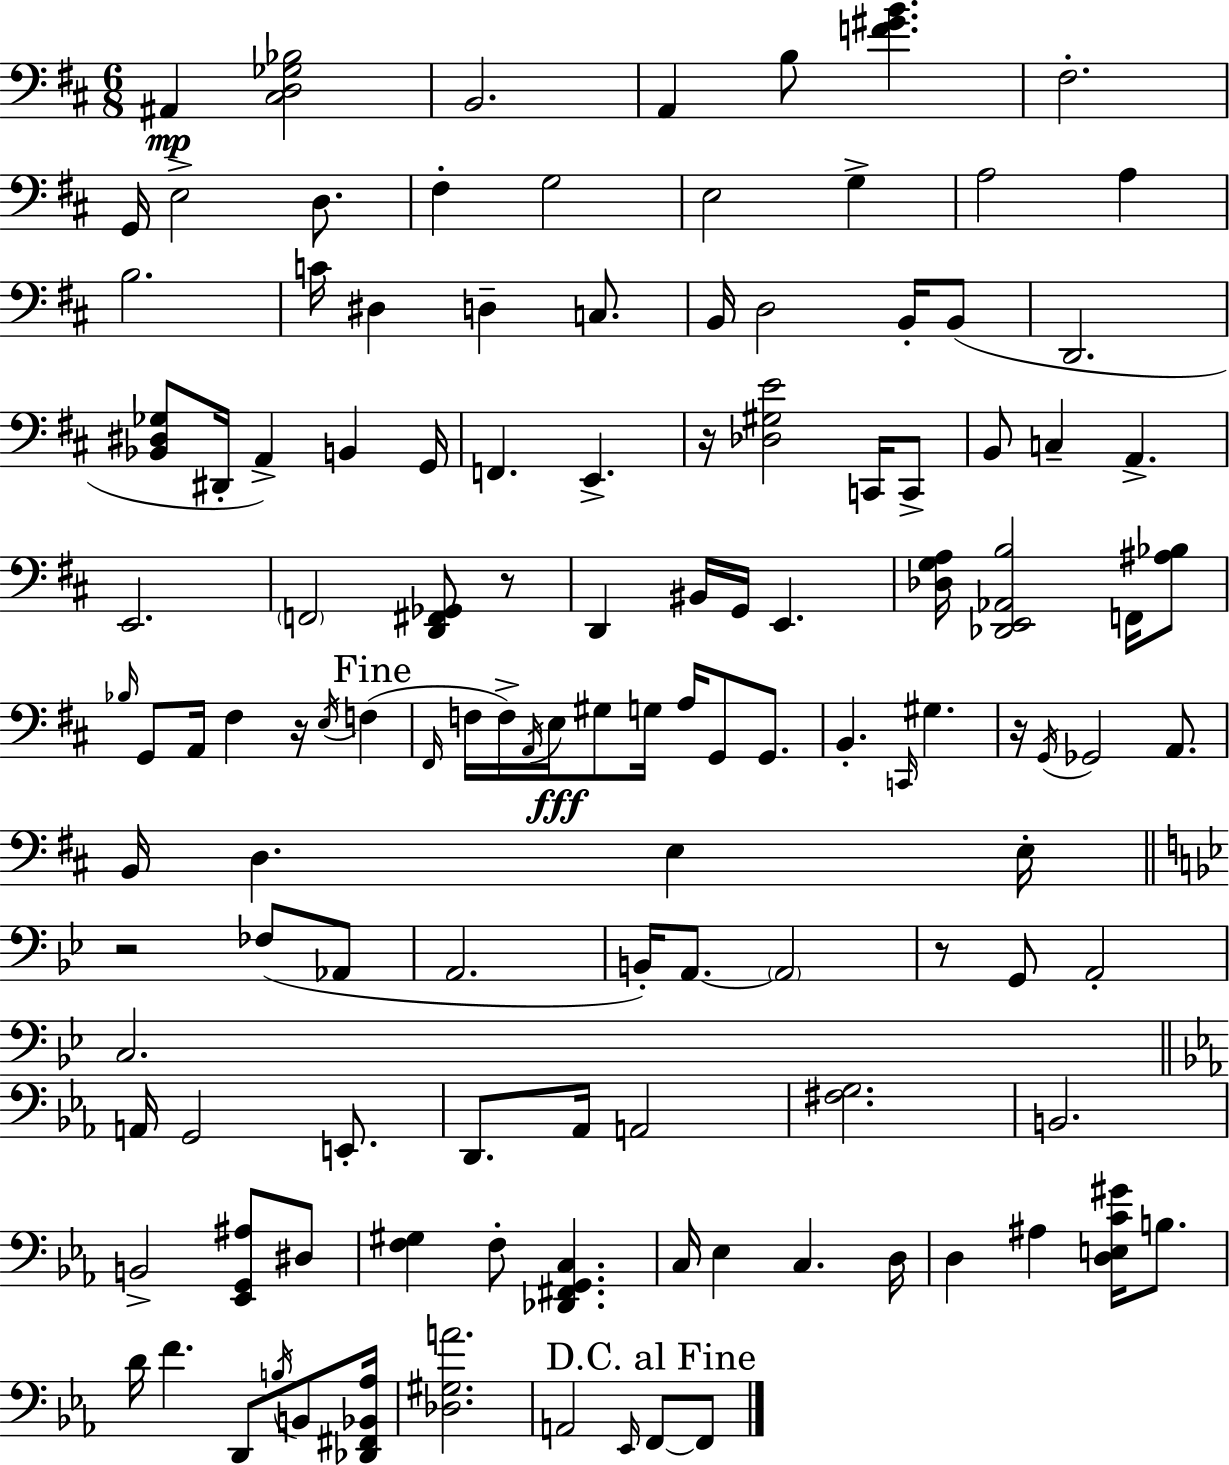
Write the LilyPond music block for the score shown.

{
  \clef bass
  \numericTimeSignature
  \time 6/8
  \key d \major
  ais,4\mp <cis d ges bes>2 | b,2. | a,4 b8 <f' gis' b'>4. | fis2.-. | \break g,16 e2-> d8. | fis4-. g2 | e2 g4-> | a2 a4 | \break b2. | c'16 dis4 d4-- c8. | b,16 d2 b,16-. b,8( | d,2. | \break <bes, dis ges>8 dis,16-. a,4->) b,4 g,16 | f,4. e,4.-> | r16 <des gis e'>2 c,16 c,8-> | b,8 c4-- a,4.-> | \break e,2. | \parenthesize f,2 <d, fis, ges,>8 r8 | d,4 bis,16 g,16 e,4. | <des g a>16 <des, e, aes, b>2 f,16 <ais bes>8 | \break \grace { bes16 } g,8 a,16 fis4 r16 \acciaccatura { e16 } f4( | \once \override Score.RehearsalMark.break-visibility = #begin-of-line-invisible \once \override Score.RehearsalMark.self-alignment-X = #RIGHT \mark "Fine" \grace { fis,16 } f16 f16->) \acciaccatura { a,16 }\fff e16 gis8 g16 a16 g,8 g,8. | b,4.-. \grace { c,16 } gis4. | r16 \acciaccatura { g,16 } ges,2 a,8. | \break b,16 d4. e4 e16-. | \bar "||" \break \key bes \major r2 fes8( aes,8 | a,2. | b,16-.) a,8.~ \parenthesize a,2 | r8 g,8 a,2-. | \break c2. | \bar "||" \break \key ees \major a,16 g,2 e,8.-. | d,8. aes,16 a,2 | <fis g>2. | b,2. | \break b,2-> <ees, g, ais>8 dis8 | <f gis>4 f8-. <des, fis, g, c>4. | c16 ees4 c4. d16 | d4 ais4 <d e c' gis'>16 b8. | \break d'16 f'4. d,8 \acciaccatura { b16 } b,8 <des, fis, bes, aes>16 | <des gis a'>2. | a,2 \grace { ees,16 } f,8~ f,8 | \once \override Score.RehearsalMark.break-visibility = #begin-of-line-invisible \once \override Score.RehearsalMark.self-alignment-X = #RIGHT \mark "D.C. al Fine" \bar "|."
}